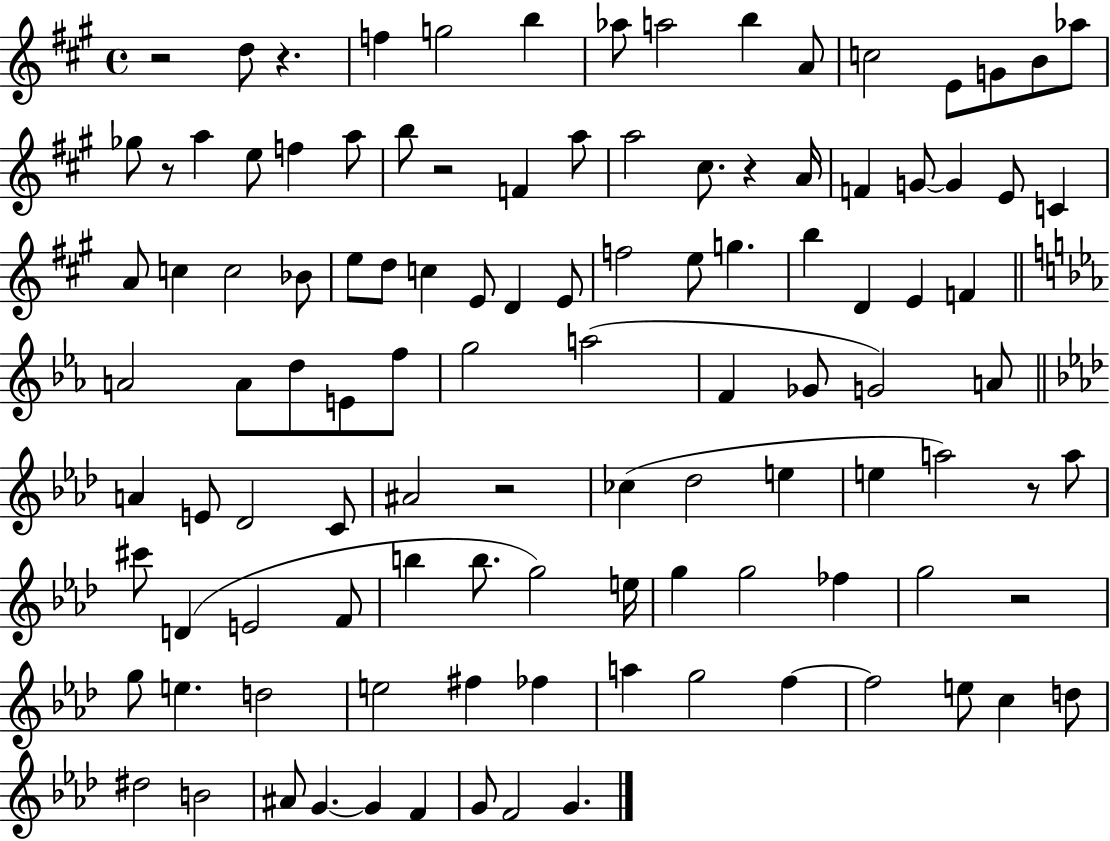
{
  \clef treble
  \time 4/4
  \defaultTimeSignature
  \key a \major
  r2 d''8 r4. | f''4 g''2 b''4 | aes''8 a''2 b''4 a'8 | c''2 e'8 g'8 b'8 aes''8 | \break ges''8 r8 a''4 e''8 f''4 a''8 | b''8 r2 f'4 a''8 | a''2 cis''8. r4 a'16 | f'4 g'8~ g'4 e'8 c'4 | \break a'8 c''4 c''2 bes'8 | e''8 d''8 c''4 e'8 d'4 e'8 | f''2 e''8 g''4. | b''4 d'4 e'4 f'4 | \break \bar "||" \break \key ees \major a'2 a'8 d''8 e'8 f''8 | g''2 a''2( | f'4 ges'8 g'2) a'8 | \bar "||" \break \key f \minor a'4 e'8 des'2 c'8 | ais'2 r2 | ces''4( des''2 e''4 | e''4 a''2) r8 a''8 | \break cis'''8 d'4( e'2 f'8 | b''4 b''8. g''2) e''16 | g''4 g''2 fes''4 | g''2 r2 | \break g''8 e''4. d''2 | e''2 fis''4 fes''4 | a''4 g''2 f''4~ | f''2 e''8 c''4 d''8 | \break dis''2 b'2 | ais'8 g'4.~ g'4 f'4 | g'8 f'2 g'4. | \bar "|."
}